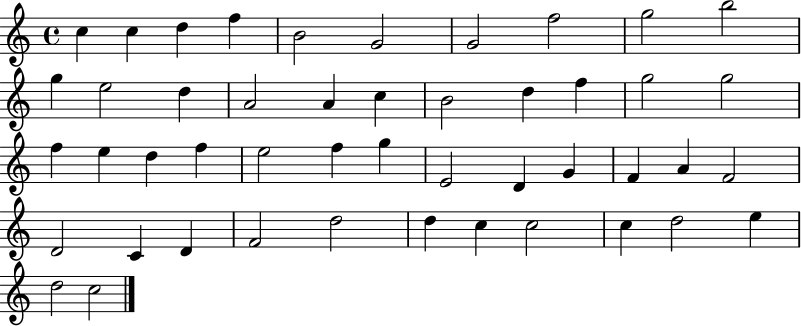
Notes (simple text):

C5/q C5/q D5/q F5/q B4/h G4/h G4/h F5/h G5/h B5/h G5/q E5/h D5/q A4/h A4/q C5/q B4/h D5/q F5/q G5/h G5/h F5/q E5/q D5/q F5/q E5/h F5/q G5/q E4/h D4/q G4/q F4/q A4/q F4/h D4/h C4/q D4/q F4/h D5/h D5/q C5/q C5/h C5/q D5/h E5/q D5/h C5/h